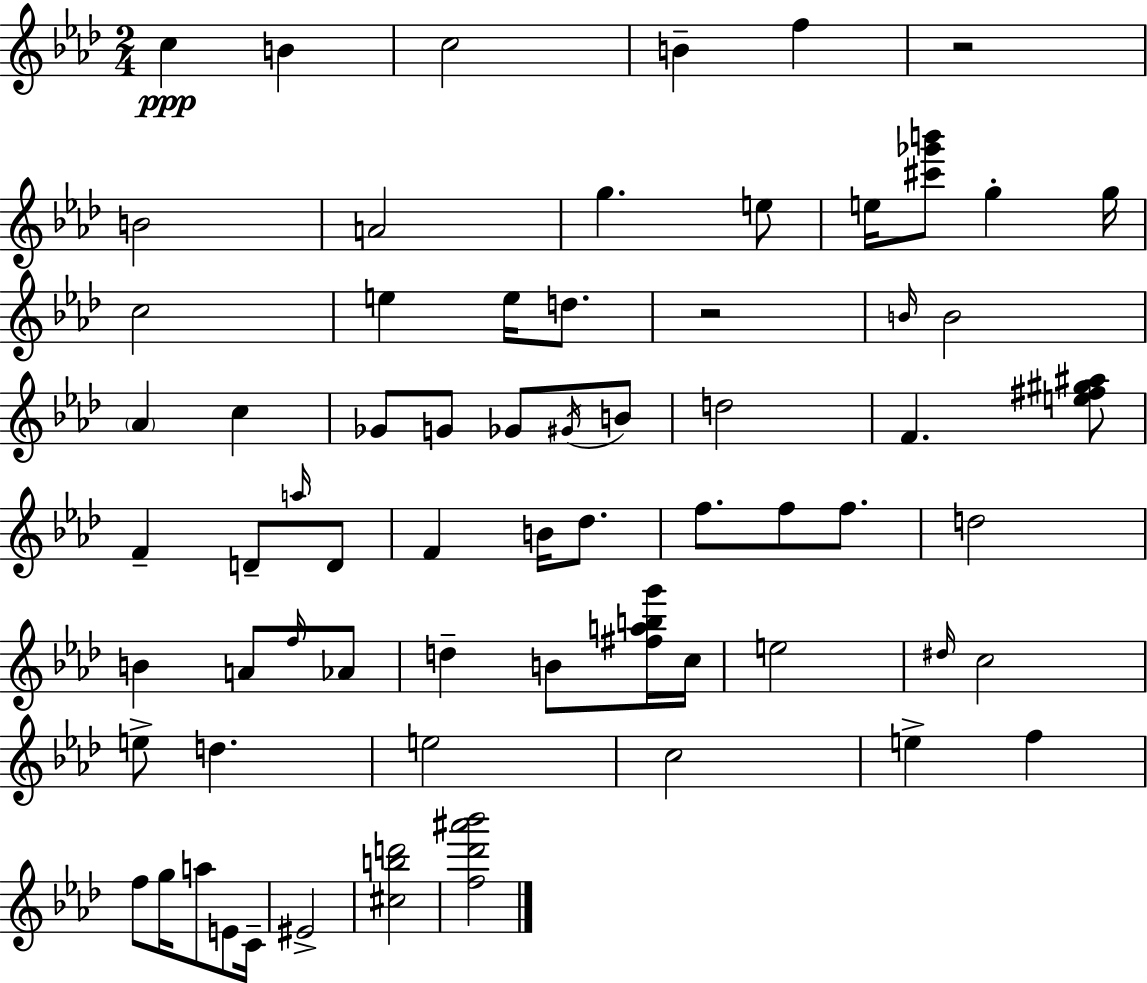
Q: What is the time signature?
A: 2/4